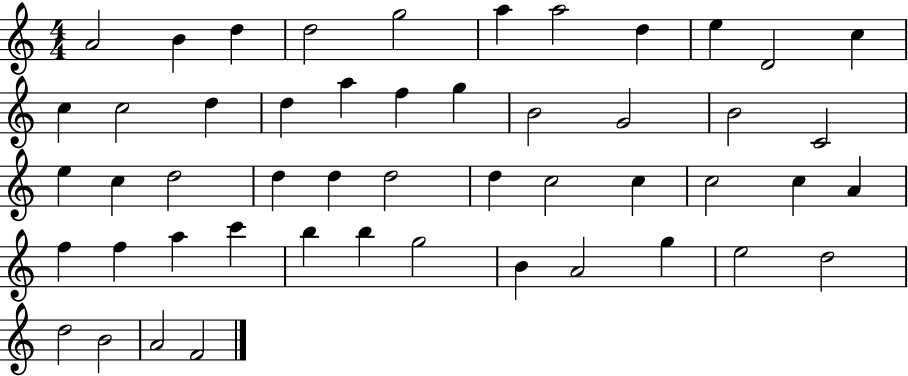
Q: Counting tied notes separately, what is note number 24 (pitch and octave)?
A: C5